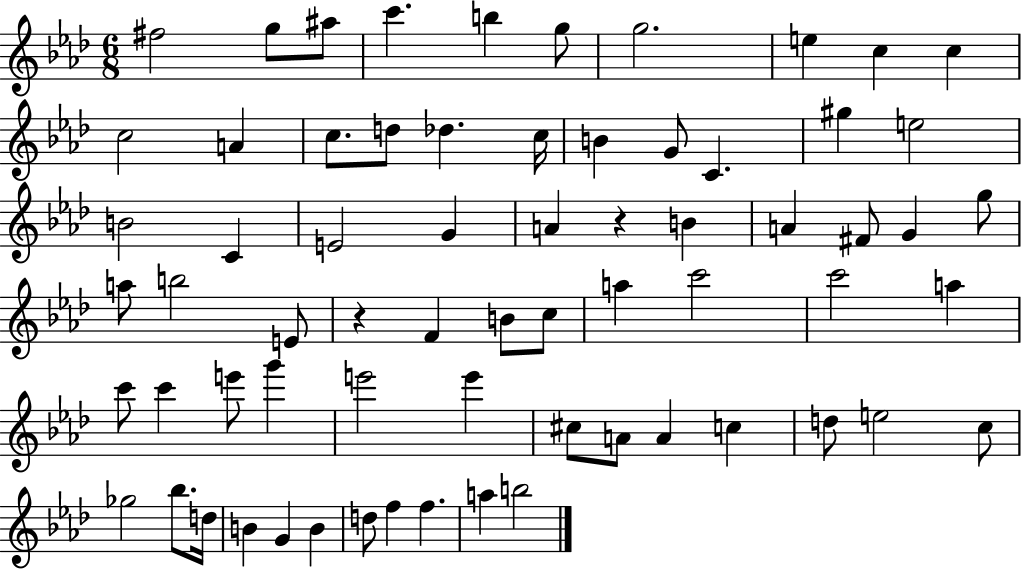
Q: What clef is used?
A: treble